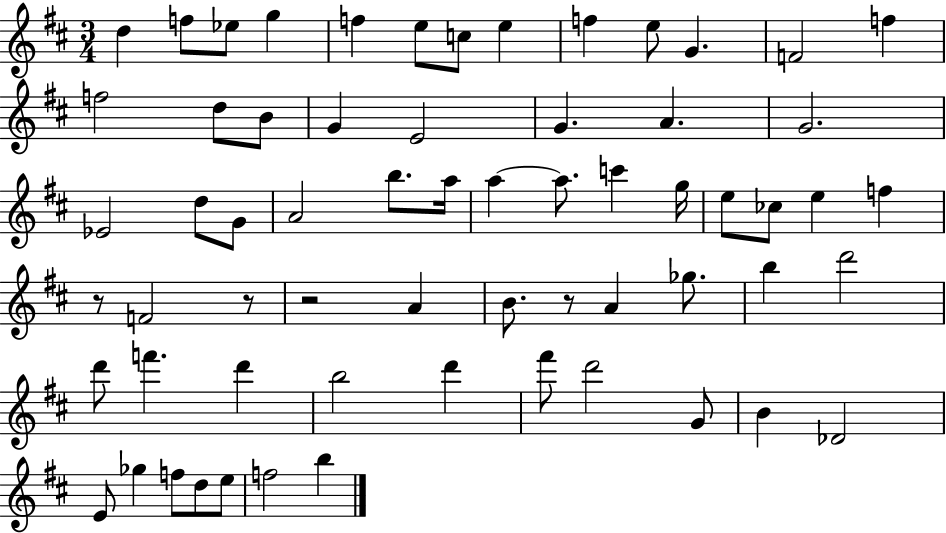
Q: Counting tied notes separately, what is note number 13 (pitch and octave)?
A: F5